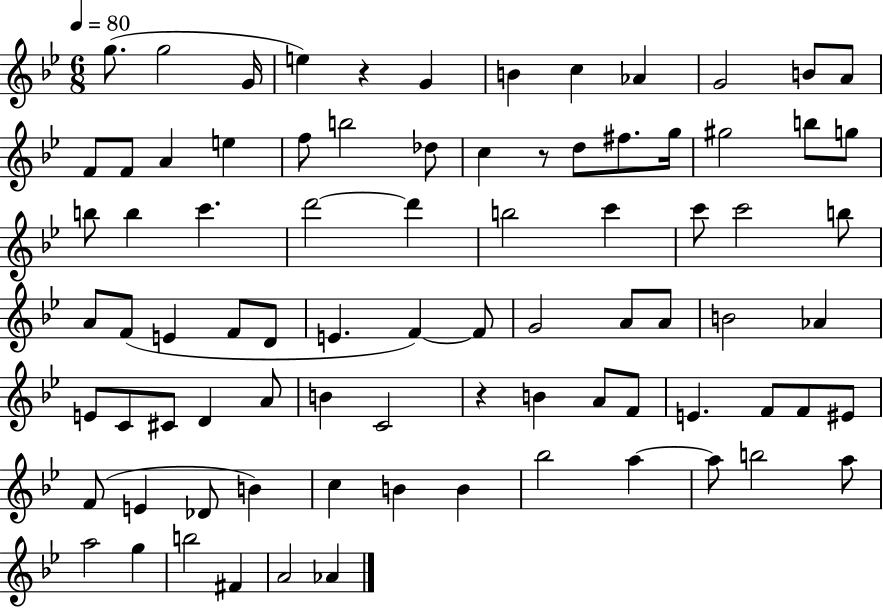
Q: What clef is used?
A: treble